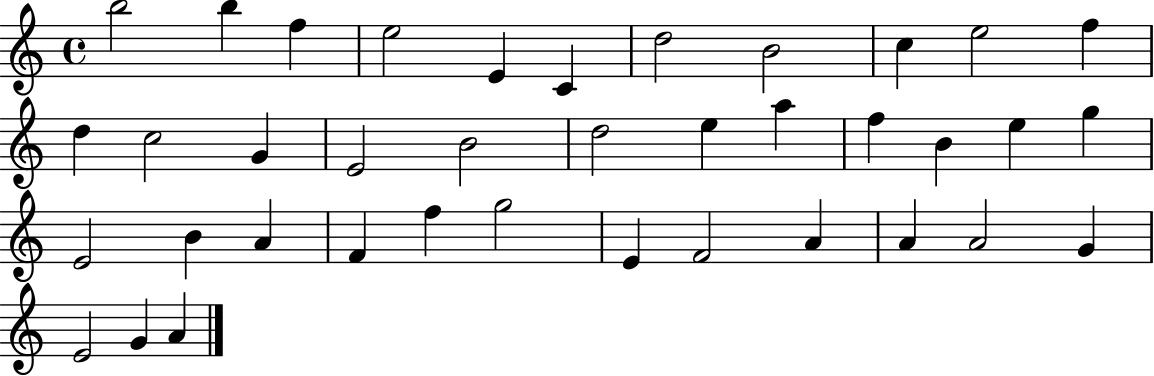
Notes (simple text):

B5/h B5/q F5/q E5/h E4/q C4/q D5/h B4/h C5/q E5/h F5/q D5/q C5/h G4/q E4/h B4/h D5/h E5/q A5/q F5/q B4/q E5/q G5/q E4/h B4/q A4/q F4/q F5/q G5/h E4/q F4/h A4/q A4/q A4/h G4/q E4/h G4/q A4/q